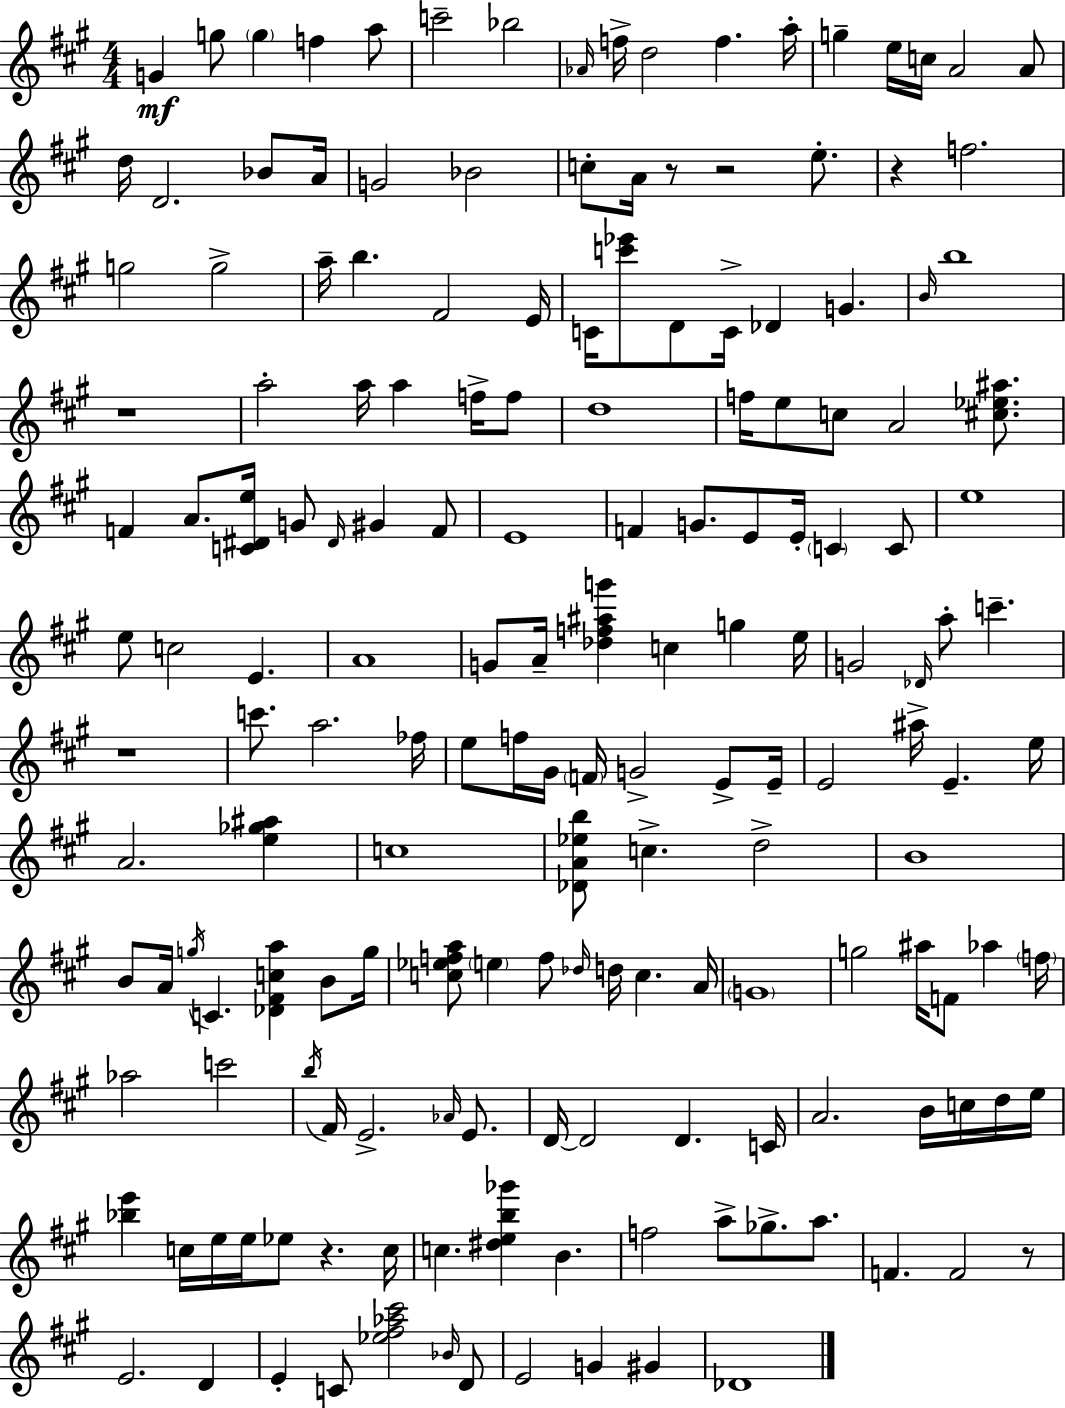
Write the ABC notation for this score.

X:1
T:
M:4/4
L:1/8
K:A
!mf!=G2 =g =g2 =f2 a | !tenuto!=c'4 _b4 | {_A/2} !accent!=f/2 d4 =f3 .=a/2 | !tenuto!=g2 e/2 =c/2 A4 A |
d/2 D6 _B A/2 | =G4 _B4 | .=c A/2 z z4 .e3/2 | z2 =f6 |
=g4 !accent!=g4 | !tenuto!a/2 b3 F4 E/2 | =C/2 [=c'_e'] D !accent!=C/2 _D2 =G3 | {B/2} b8 |
z8 | .a4 a/2 a2 !accent!=f/2 =f | d8 | =f/2 e =c A4 [^c_e^a]3/2 |
=F2 A3/2 [=C^De]/2 =G {^D/2} ^G2 =F | E8 | =F2 =G3/2 E .E/2 =C2 =C | e8 |
e =c4 E3 | A8 | =G !tenuto!A/2 [_d=f^a=g']2 =c2 =g2 e/2 | =G4 {_D/2} .a !tenuto!=c'3 |
z8 | =c'3/2 a6 _f/2 | e =f/2 G/2 =F/2 !accent!=G4 !accent!E !tenuto!E/2 | E4 !accent!^a/2 !tenuto!E3 e/2 |
A6 [e_g^a]2 | =c8 | [_DA_eb] !accent!=c3 !accent!=d4 | B8 |
B A/2 {/=g/2} =C3 [_DF=ca]2 B =g/2 | [=c_e=fa] =e2 =f {_d/2} =d/2 =c3 A/2 | =G8 | =g4 ^a/2 =F _a2 =f/2 |
_a4 =c'4 | {/b/2} F/2 !accent!E6 {_A/2} E3/2 | D/2- D4 D3 =C/2 | A6 B/2 =c/2 d/2 e/2 |
[_be']2 =c/2 e/2 e/2 _e z3 =c/2 | =c3 [^deb_g']2 B3 | =f4 !accent!a !accent!_g3/2 a3/2 | =F3 =F4 z |
E6 D2 | .E2 =C [_ef_a^c']4 {_B/2} D | E4 =G2 ^G2 | _D8 |]